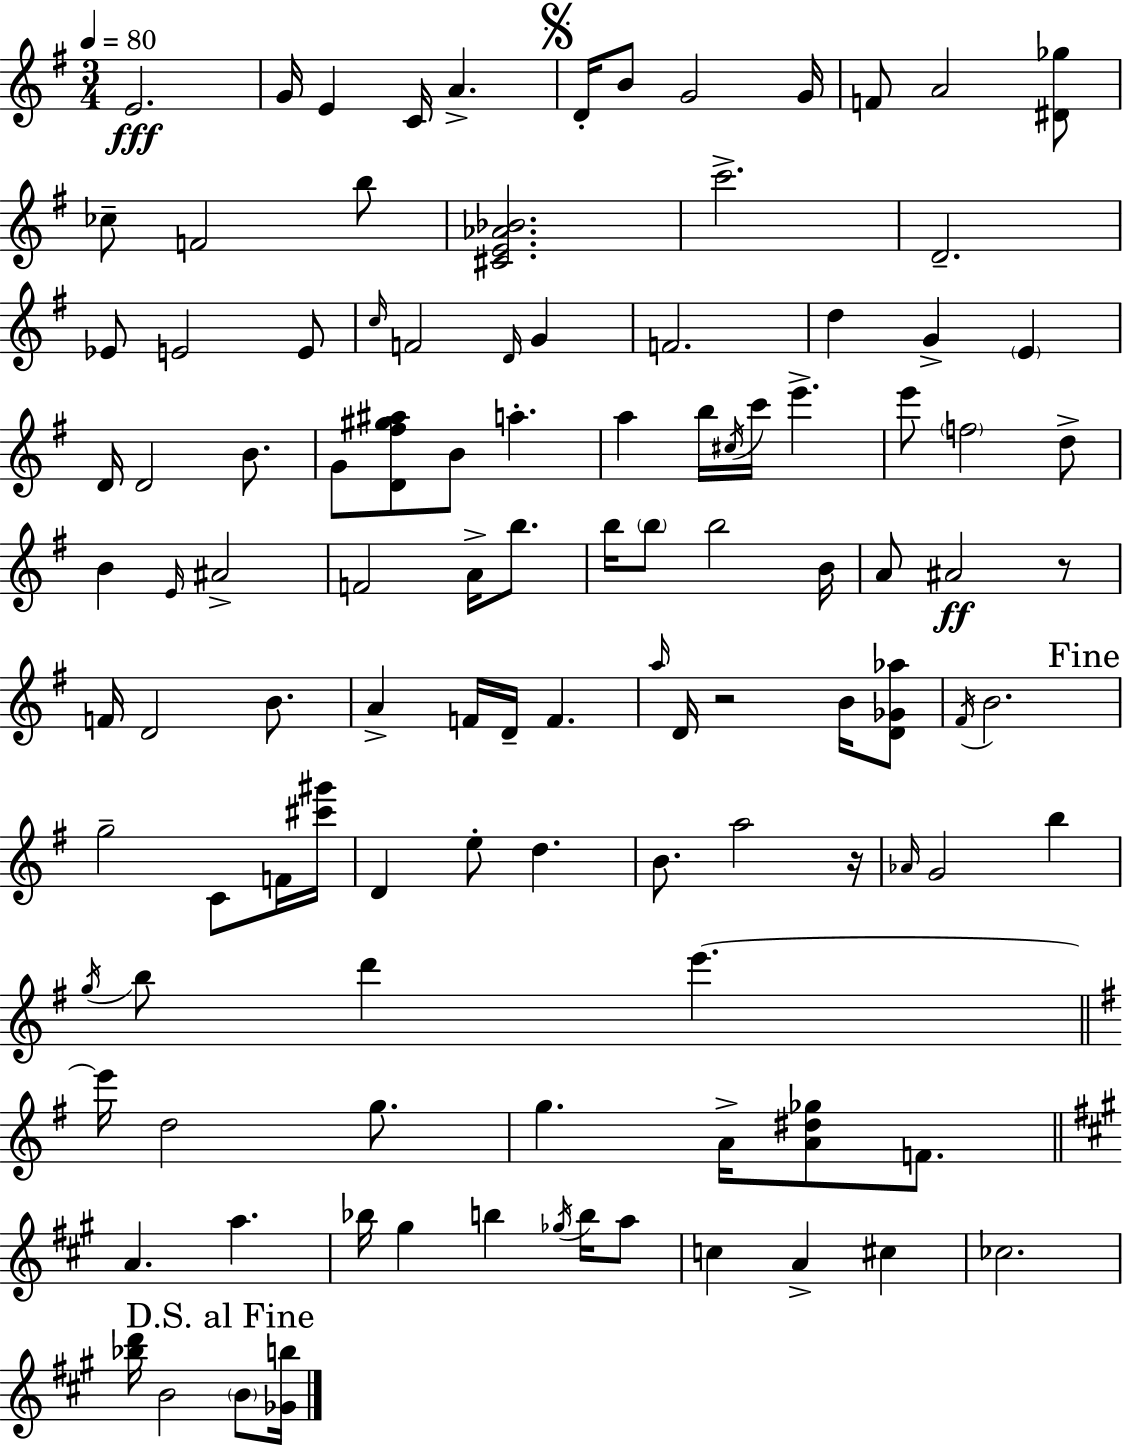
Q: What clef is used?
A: treble